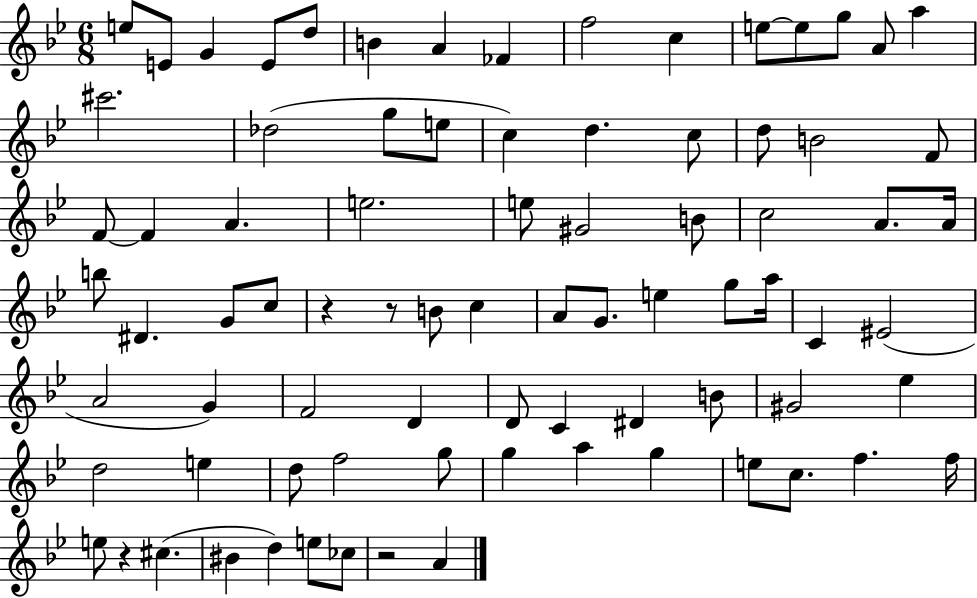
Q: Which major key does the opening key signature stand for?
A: Bb major